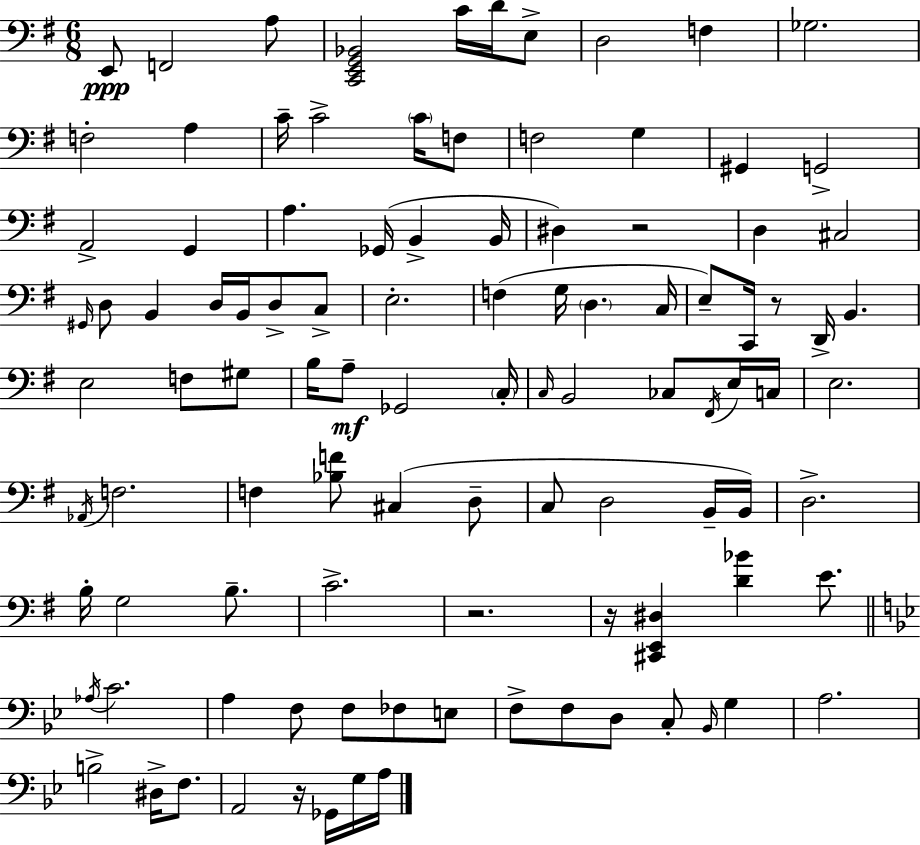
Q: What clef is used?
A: bass